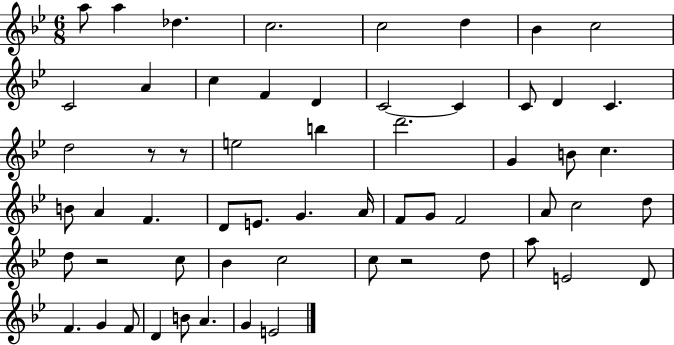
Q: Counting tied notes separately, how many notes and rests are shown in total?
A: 59